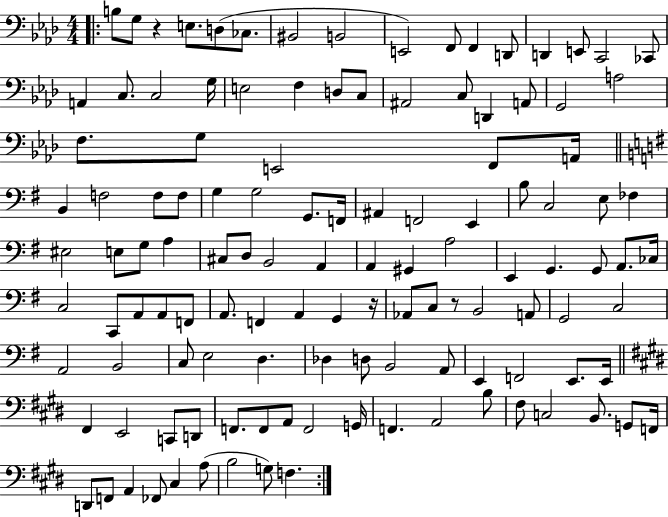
{
  \clef bass
  \numericTimeSignature
  \time 4/4
  \key aes \major
  \repeat volta 2 { \bar ".|:" b8 g8 r4 e8. d8( ces8. | bis,2 b,2 | e,2) f,8 f,4 d,8 | d,4 e,8 c,2 ces,8 | \break a,4 c8. c2 g16 | e2 f4 d8 c8 | ais,2 c8 d,4 a,8 | g,2 a2 | \break f8. g8 e,2 f,8 a,16 | \bar "||" \break \key g \major b,4 f2 f8 f8 | g4 g2 g,8. f,16 | ais,4 f,2 e,4 | b8 c2 e8 fes4 | \break eis2 e8 g8 a4 | cis8 d8 b,2 a,4 | a,4 gis,4 a2 | e,4 g,4. g,8 a,8. ces16 | \break c2 c,8 a,8 a,8 f,8 | a,8. f,4 a,4 g,4 r16 | aes,8 c8 r8 b,2 a,8 | g,2 c2 | \break a,2 b,2 | c8 e2 d4. | des4 d8 b,2 a,8 | e,4 f,2 e,8. e,16 | \break \bar "||" \break \key e \major fis,4 e,2 c,8 d,8 | f,8. f,8 a,8 f,2 g,16 | f,4. a,2 b8 | fis8 c2 b,8. g,8 f,16 | \break d,8 f,8 a,4 fes,8 cis4 a8( | b2 g8) f4. | }
}